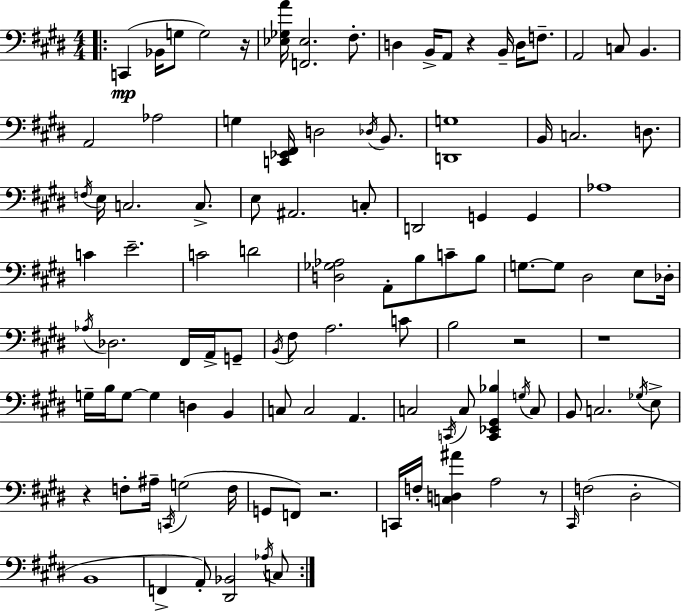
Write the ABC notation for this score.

X:1
T:
M:4/4
L:1/8
K:E clef=bass
|: (!mp!=C,,2 _B,,/2 =G, =G,4) z/2 | [_E,_G,A]/2 [=F,,_E,]6 .^F,3/2 | =D,2 !accent!B,,/2 A,, z2 !tenuto!B,,/2 =D,/2 !tenuto!=F,3/2 | A,,4 =C, B,,3 |
A,,4 _A,4 | =G,2 [=C,,_E,,F,,]/2 =D,4 {/_D,/2} B,,3/2 | [=D,,=G,]8 | B,,/2 =C,6 =D,3/2 |
{/=F,/2} E,/2 =C,6 !accent!=C,3/2 | E, ^A,,6 .=C, | =D,,4 =G,,2 =G,,2 | _A,8 |
=C2 !tenuto!E6 | =C4 =D4 | [=D,_G,_A,]4 .=A,, B, !tenuto!=C B, | =G,3/2- =G, D,4 E, ._D,/2 |
{/_A,/2} _D,6 F,,/2 !accent!=A,,/2 !tenuto!=G,, | {/B,,/2} F, A,6 =C | B,4 z4 | z8 |
!tenuto!=G,/2 B,/2 =G,- =G,2 =D,2 B,,2 | =C, =C,4 A,,3 | =C,4 {/=C,,/2} =C, [=C,,_E,,G,,_B,]2 {/=G,/2} =C, | B,, =C,6 {/_G,/2} !accent!E, |
z2 .=F, !tenuto!^A,/2 {/=C,,/2} (=G,4 =F,/2 | =G,, =F,,) z6 | =C,,/2 .=F,/2 [=C,=D,^A]2 =A,4 z | {C,,/2} (=F,4 .D,4 |
B,,8 | !accent!=F,,2 .A,,) [D,,_B,,]4 {/_A,/2} =C, :|